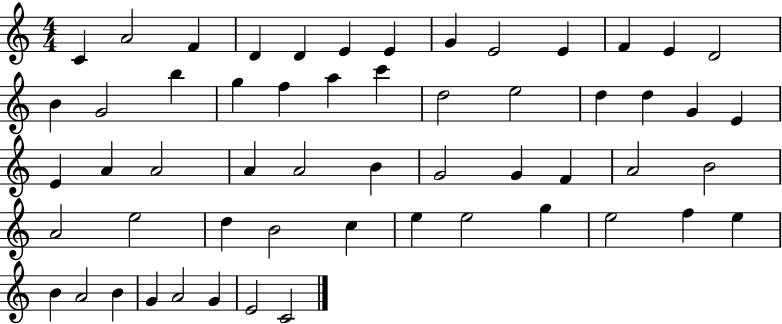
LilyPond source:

{
  \clef treble
  \numericTimeSignature
  \time 4/4
  \key c \major
  c'4 a'2 f'4 | d'4 d'4 e'4 e'4 | g'4 e'2 e'4 | f'4 e'4 d'2 | \break b'4 g'2 b''4 | g''4 f''4 a''4 c'''4 | d''2 e''2 | d''4 d''4 g'4 e'4 | \break e'4 a'4 a'2 | a'4 a'2 b'4 | g'2 g'4 f'4 | a'2 b'2 | \break a'2 e''2 | d''4 b'2 c''4 | e''4 e''2 g''4 | e''2 f''4 e''4 | \break b'4 a'2 b'4 | g'4 a'2 g'4 | e'2 c'2 | \bar "|."
}